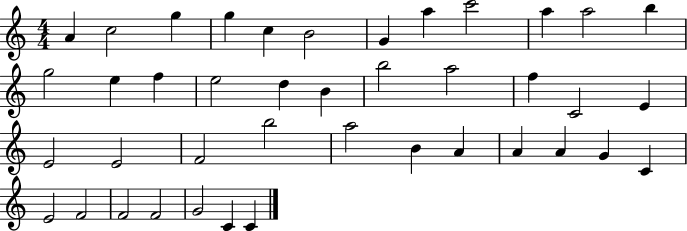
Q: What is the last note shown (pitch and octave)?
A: C4